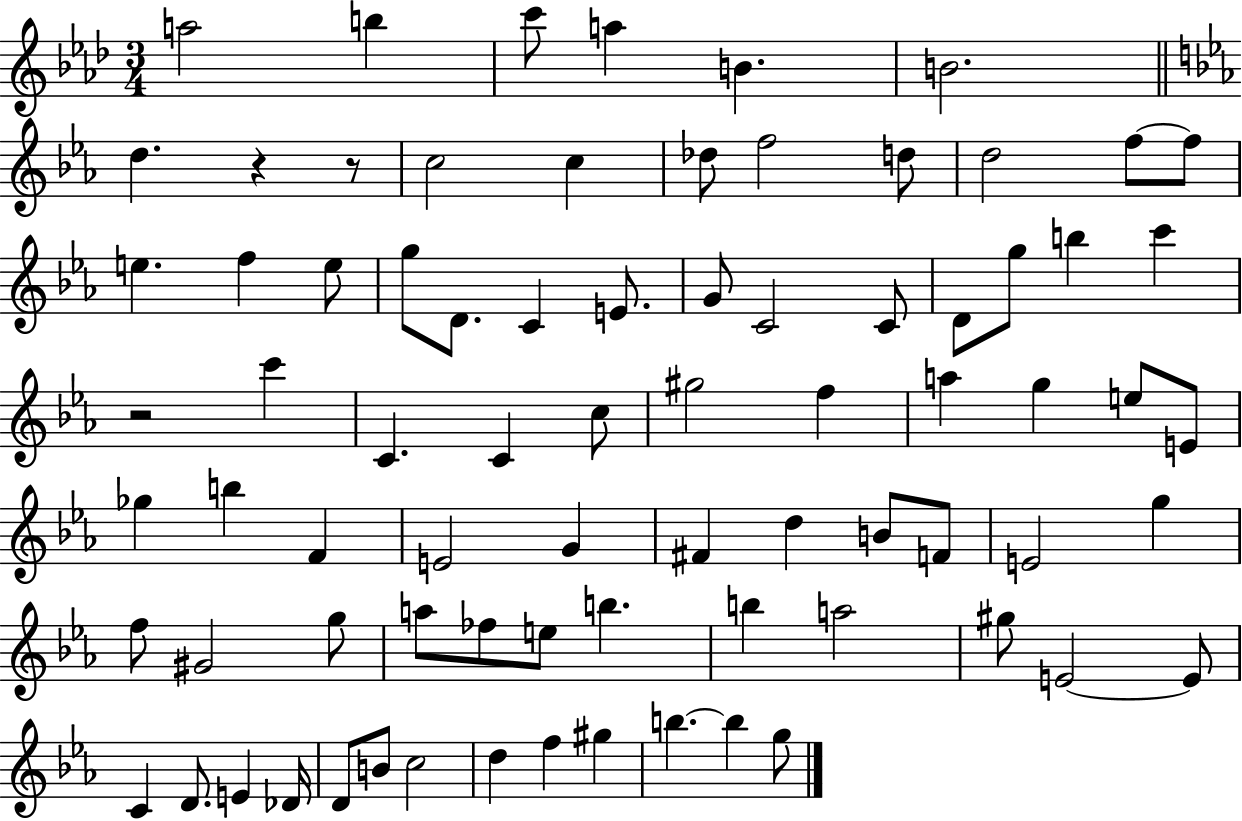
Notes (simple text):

A5/h B5/q C6/e A5/q B4/q. B4/h. D5/q. R/q R/e C5/h C5/q Db5/e F5/h D5/e D5/h F5/e F5/e E5/q. F5/q E5/e G5/e D4/e. C4/q E4/e. G4/e C4/h C4/e D4/e G5/e B5/q C6/q R/h C6/q C4/q. C4/q C5/e G#5/h F5/q A5/q G5/q E5/e E4/e Gb5/q B5/q F4/q E4/h G4/q F#4/q D5/q B4/e F4/e E4/h G5/q F5/e G#4/h G5/e A5/e Fb5/e E5/e B5/q. B5/q A5/h G#5/e E4/h E4/e C4/q D4/e. E4/q Db4/s D4/e B4/e C5/h D5/q F5/q G#5/q B5/q. B5/q G5/e